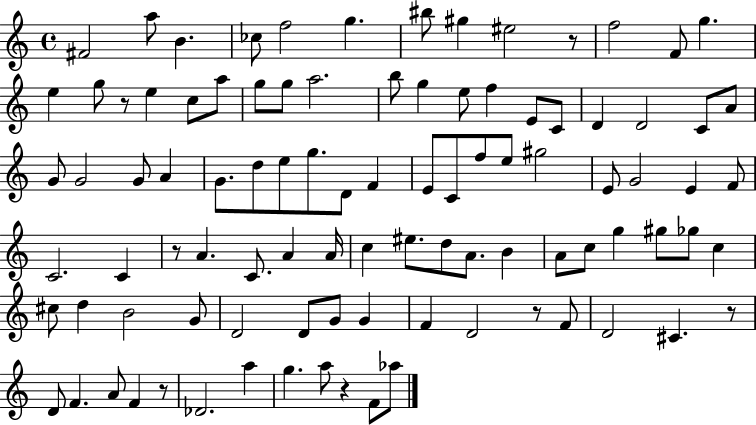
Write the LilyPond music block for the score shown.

{
  \clef treble
  \time 4/4
  \defaultTimeSignature
  \key c \major
  fis'2 a''8 b'4. | ces''8 f''2 g''4. | bis''8 gis''4 eis''2 r8 | f''2 f'8 g''4. | \break e''4 g''8 r8 e''4 c''8 a''8 | g''8 g''8 a''2. | b''8 g''4 e''8 f''4 e'8 c'8 | d'4 d'2 c'8 a'8 | \break g'8 g'2 g'8 a'4 | g'8. d''8 e''8 g''8. d'8 f'4 | e'8 c'8 f''8 e''8 gis''2 | e'8 g'2 e'4 f'8 | \break c'2. c'4 | r8 a'4. c'8. a'4 a'16 | c''4 eis''8. d''8 a'8. b'4 | a'8 c''8 g''4 gis''8 ges''8 c''4 | \break cis''8 d''4 b'2 g'8 | d'2 d'8 g'8 g'4 | f'4 d'2 r8 f'8 | d'2 cis'4. r8 | \break d'8 f'4. a'8 f'4 r8 | des'2. a''4 | g''4. a''8 r4 f'8 aes''8 | \bar "|."
}